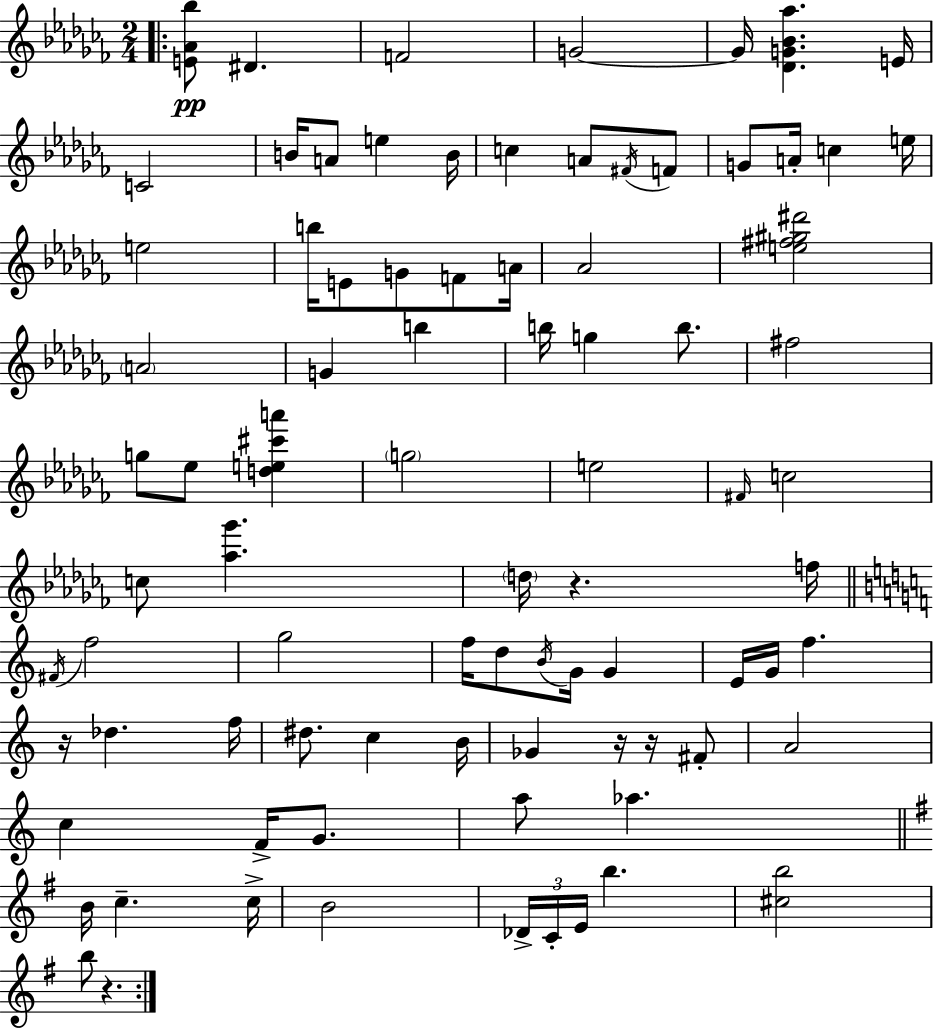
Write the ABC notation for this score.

X:1
T:
M:2/4
L:1/8
K:Abm
|: !pp![=EAb] ^D3 | =F4 | =G4- | =G/2 [D=GBa]3 =E/2 |
=C4 | =B/2 =A =e2 =B/2 | =c2 =A {/^F/2} =F | =G .=A/2 =c2 =e/2 |
=e4 | =b/2 =E =G =F =A/2 | A4 | [=e^f^g^d']4 |
=A4 | =G2 =b2 | =b/2 =g2 =b3/2 | ^f4 |
=g e [=d=e^c'=a']2 | =g4 | =e4 | {^F/2} =c4 |
=c [ag']3 | =d/2 z3 =f/2 ||
K:C
{/^F/2} =f4 | g4 | f/2 d {/B/2} G/2 G2 | E/2 G/2 f3 |
z/2 _d3 f/2 | ^d3/2 c2 B/2 | _G2 z/2 z/2 .^F | A4 |
c2 !accent!F/2 G3/2 | a _a3 ||
K:G
B/2 !tenuto!c3 !accent!c/2 | B4 | (3!accent!_D/2 .C/2 E/2 b3 | [^cb]4 |
b z3 :|